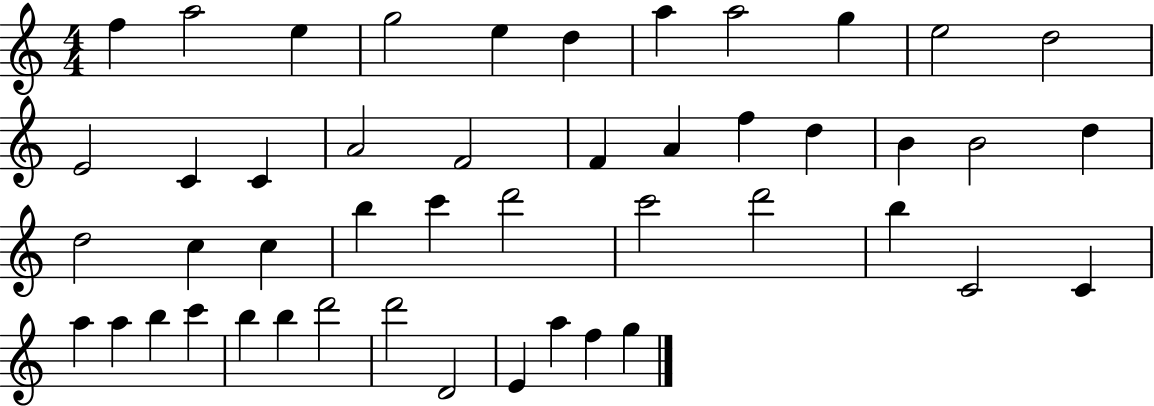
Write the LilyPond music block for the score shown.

{
  \clef treble
  \numericTimeSignature
  \time 4/4
  \key c \major
  f''4 a''2 e''4 | g''2 e''4 d''4 | a''4 a''2 g''4 | e''2 d''2 | \break e'2 c'4 c'4 | a'2 f'2 | f'4 a'4 f''4 d''4 | b'4 b'2 d''4 | \break d''2 c''4 c''4 | b''4 c'''4 d'''2 | c'''2 d'''2 | b''4 c'2 c'4 | \break a''4 a''4 b''4 c'''4 | b''4 b''4 d'''2 | d'''2 d'2 | e'4 a''4 f''4 g''4 | \break \bar "|."
}